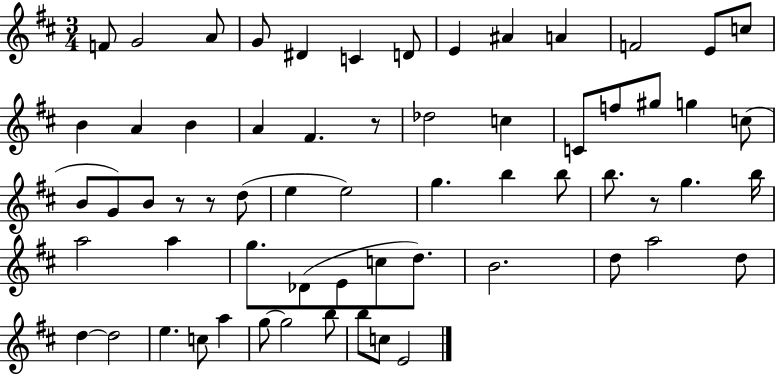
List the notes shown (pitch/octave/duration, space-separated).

F4/e G4/h A4/e G4/e D#4/q C4/q D4/e E4/q A#4/q A4/q F4/h E4/e C5/e B4/q A4/q B4/q A4/q F#4/q. R/e Db5/h C5/q C4/e F5/e G#5/e G5/q C5/e B4/e G4/e B4/e R/e R/e D5/e E5/q E5/h G5/q. B5/q B5/e B5/e. R/e G5/q. B5/s A5/h A5/q G5/e. Db4/e E4/e C5/e D5/e. B4/h. D5/e A5/h D5/e D5/q D5/h E5/q. C5/e A5/q G5/e G5/h B5/e B5/e C5/e E4/h